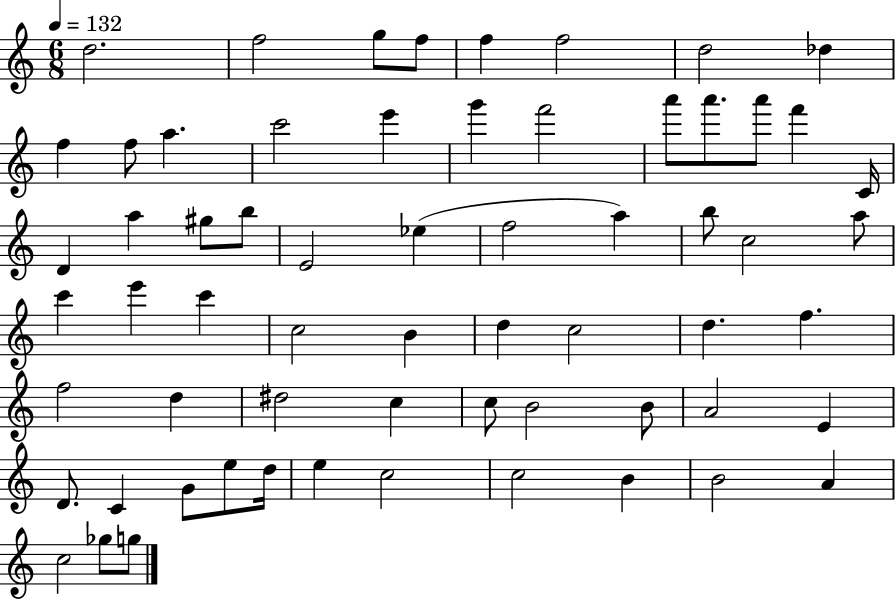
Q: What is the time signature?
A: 6/8